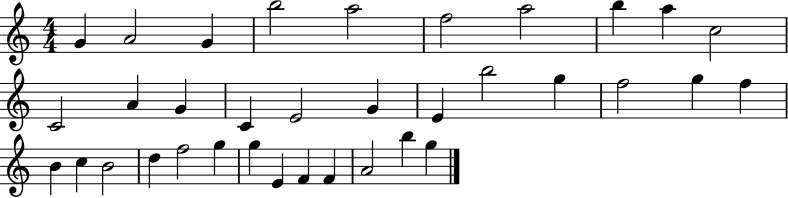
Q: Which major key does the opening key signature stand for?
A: C major